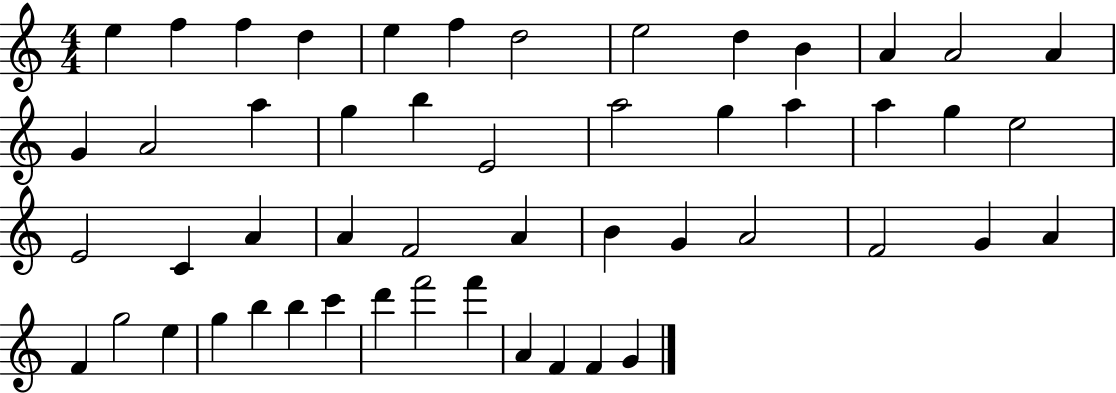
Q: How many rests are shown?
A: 0